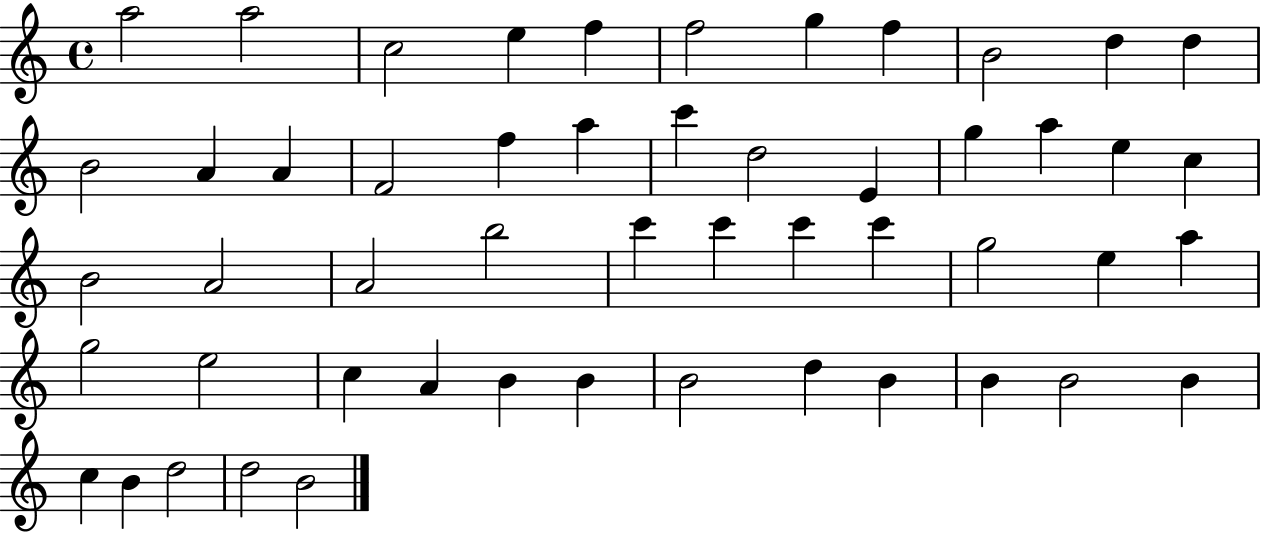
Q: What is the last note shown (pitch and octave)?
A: B4